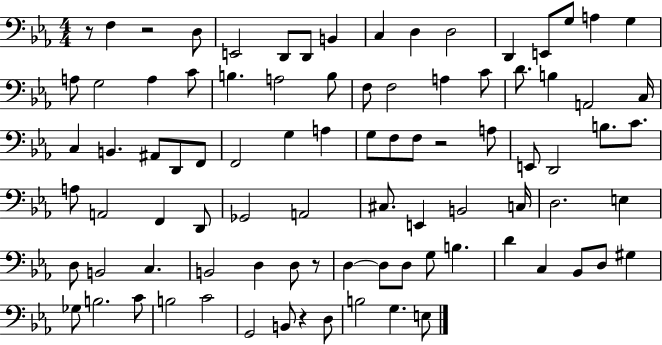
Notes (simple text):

R/e F3/q R/h D3/e E2/h D2/e D2/e B2/q C3/q D3/q D3/h D2/q E2/e G3/e A3/q G3/q A3/e G3/h A3/q C4/e B3/q. A3/h B3/e F3/e F3/h A3/q C4/e D4/e. B3/q A2/h C3/s C3/q B2/q. A#2/e D2/e F2/e F2/h G3/q A3/q G3/e F3/e F3/e R/h A3/e E2/e D2/h B3/e. C4/e. A3/e A2/h F2/q D2/e Gb2/h A2/h C#3/e. E2/q B2/h C3/s D3/h. E3/q D3/e B2/h C3/q. B2/h D3/q D3/e R/e D3/q D3/e D3/e G3/e B3/q. D4/q C3/q Bb2/e D3/e G#3/q Gb3/e B3/h. C4/e B3/h C4/h G2/h B2/e R/q D3/e B3/h G3/q. E3/e